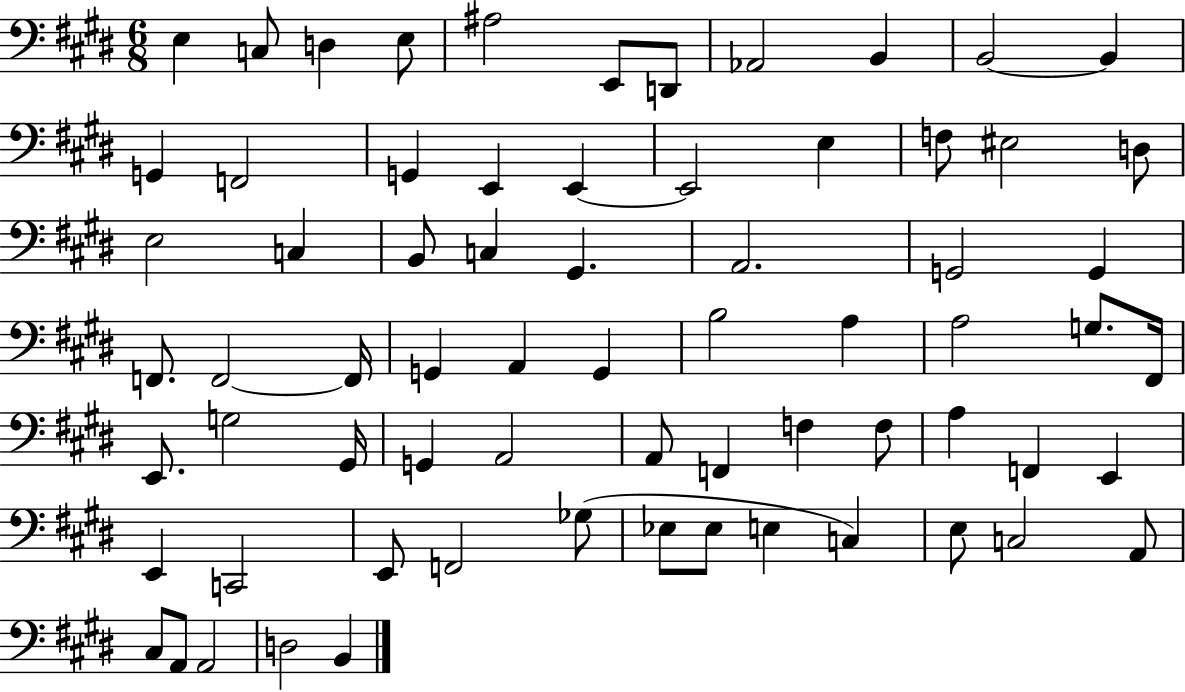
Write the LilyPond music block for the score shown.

{
  \clef bass
  \numericTimeSignature
  \time 6/8
  \key e \major
  e4 c8 d4 e8 | ais2 e,8 d,8 | aes,2 b,4 | b,2~ b,4 | \break g,4 f,2 | g,4 e,4 e,4~ | e,2 e4 | f8 eis2 d8 | \break e2 c4 | b,8 c4 gis,4. | a,2. | g,2 g,4 | \break f,8. f,2~ f,16 | g,4 a,4 g,4 | b2 a4 | a2 g8. fis,16 | \break e,8. g2 gis,16 | g,4 a,2 | a,8 f,4 f4 f8 | a4 f,4 e,4 | \break e,4 c,2 | e,8 f,2 ges8( | ees8 ees8 e4 c4) | e8 c2 a,8 | \break cis8 a,8 a,2 | d2 b,4 | \bar "|."
}